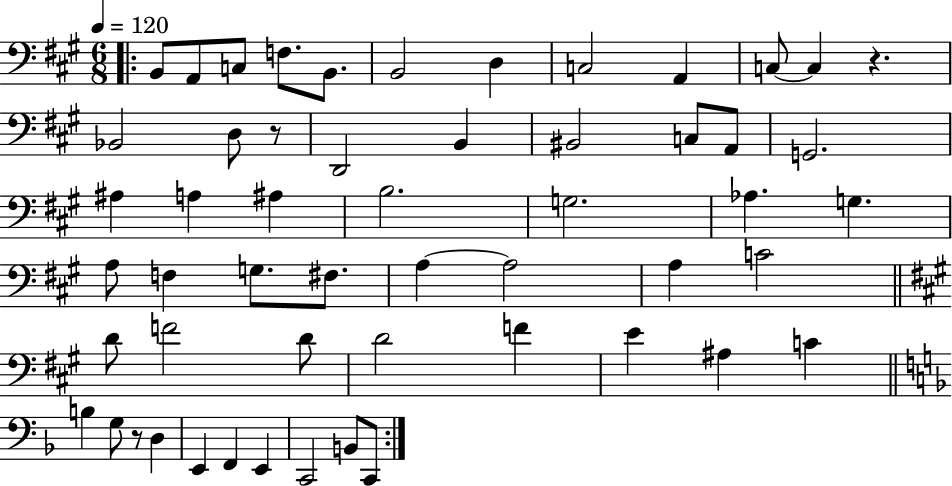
X:1
T:
M:6/8
L:1/8
Q:1/4=120
K:A clef=bass
|: B,, A,, =C, =F,3/2 B,,3/2 | B,,4 D,2 | =C,4 A,,2 | =C,- =C,2 z3 |
_B,,4 D, z | D,,4 B,,2 | ^B,,4 =C, A,, | =G,,6 |
^A,2 =A,2 ^A,2 | B,6 | =G,6 | _A,3 =G,3 |
A, =F,2 =G,3/2 ^F,3/2 | A,2- A,4 | A,2 =C4 ||
K:A clef=bass
D =F4 D | D4 =F2 | E2 ^A,2 =C2 ||
K:F clef=bass
=B,2 G, z D,2 | E,,2 F,,2 E,,2 | C,,4 =B,, C,, :|